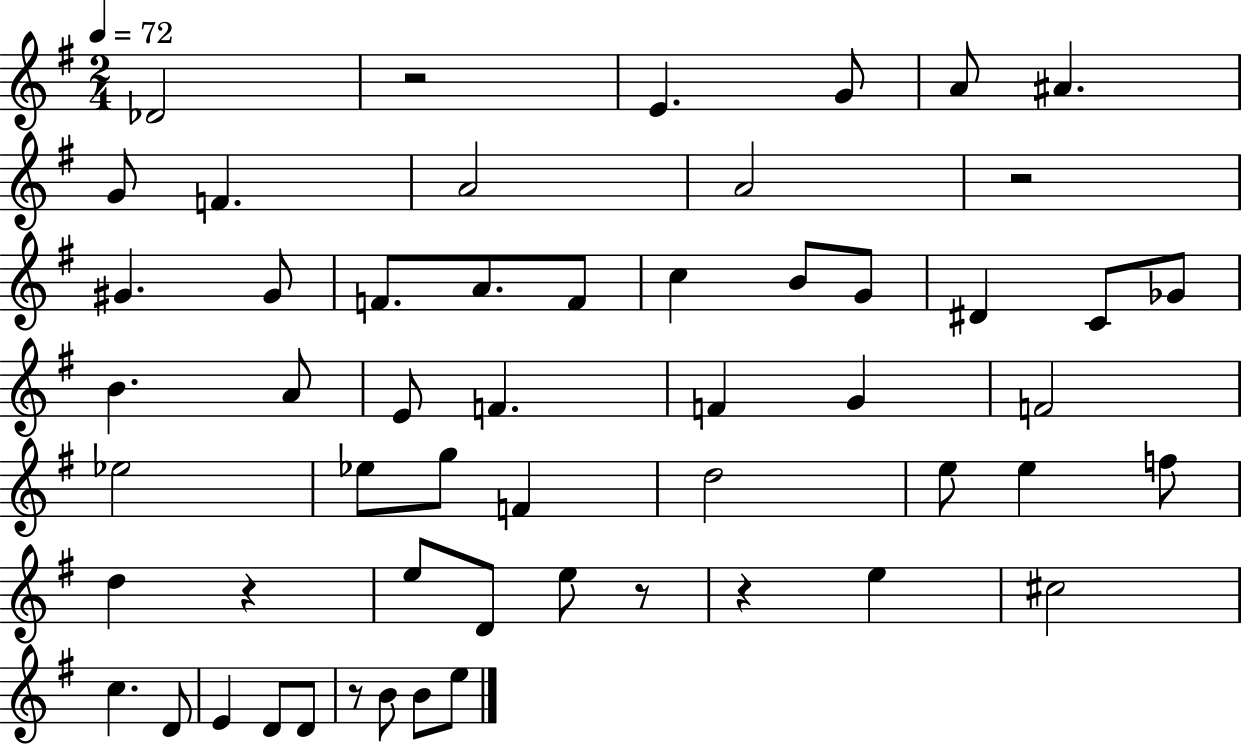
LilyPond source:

{
  \clef treble
  \numericTimeSignature
  \time 2/4
  \key g \major
  \tempo 4 = 72
  des'2 | r2 | e'4. g'8 | a'8 ais'4. | \break g'8 f'4. | a'2 | a'2 | r2 | \break gis'4. gis'8 | f'8. a'8. f'8 | c''4 b'8 g'8 | dis'4 c'8 ges'8 | \break b'4. a'8 | e'8 f'4. | f'4 g'4 | f'2 | \break ees''2 | ees''8 g''8 f'4 | d''2 | e''8 e''4 f''8 | \break d''4 r4 | e''8 d'8 e''8 r8 | r4 e''4 | cis''2 | \break c''4. d'8 | e'4 d'8 d'8 | r8 b'8 b'8 e''8 | \bar "|."
}